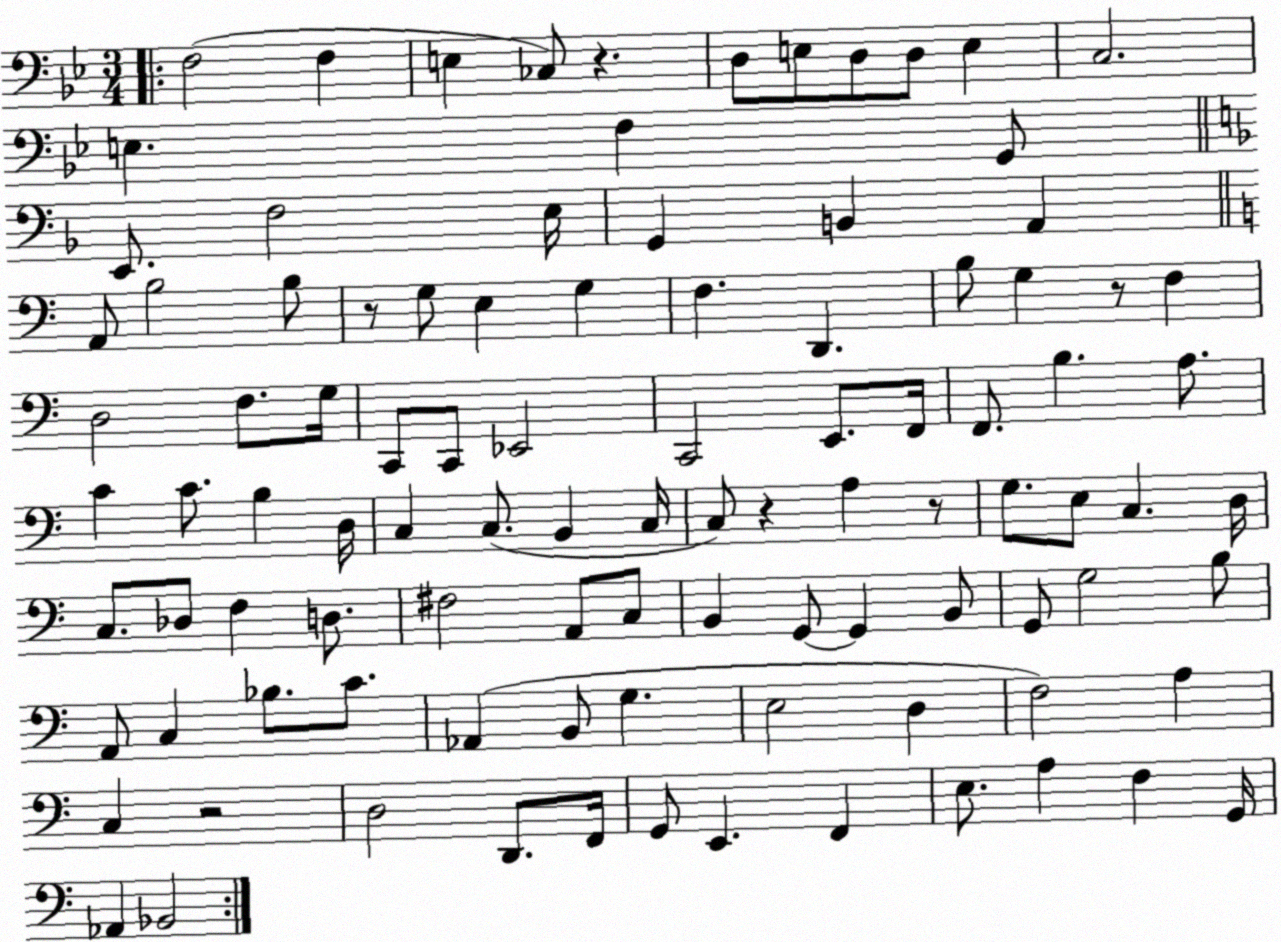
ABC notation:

X:1
T:
M:3/4
L:1/8
K:Bb clef=bass
|: (F,4 F,2 | =E,2 _C,) z3 | D, =E, D, D, =E,2 | C,6 |
=E,3 F,2 G,, ||
K:F clef=bass
E,,3/2 F,4 E,/2 | G,,2 =B,,2 A,,2 ||
K:Am clef=bass
A,, B,4 B, | z G, E,2 G,2 | F,3 D,,3 | B, G,2 z F,2 |
D,4 F,3/2 G,/2 | C,, C,, _E,,4 | C,,4 E,,3/2 F,,/2 | F,,3/2 B,3 A,3/2 |
C2 C3/2 B,2 D,/2 | C,2 (C,3/2 B,,2 C,/2 | C,) z2 A,2 z | G,3/2 E, C,3 D,/2 |
C,3/2 _D, F,2 =D,3/2 | ^F,4 A,, C, | B,,2 G,,- G,,2 B,, | G,, G,4 B, |
A,, C,2 _B,3/2 C3/2 | (_A,,2 B,, G,3 | E,4 D,2 | F,4) A,2 |
C,2 z4 | D,4 D,,3/2 F,,/2 | G,, E,,3 F,,2 | E,3/2 A,2 F,2 G,,/2 |
_A,,2 _B,,4 :|